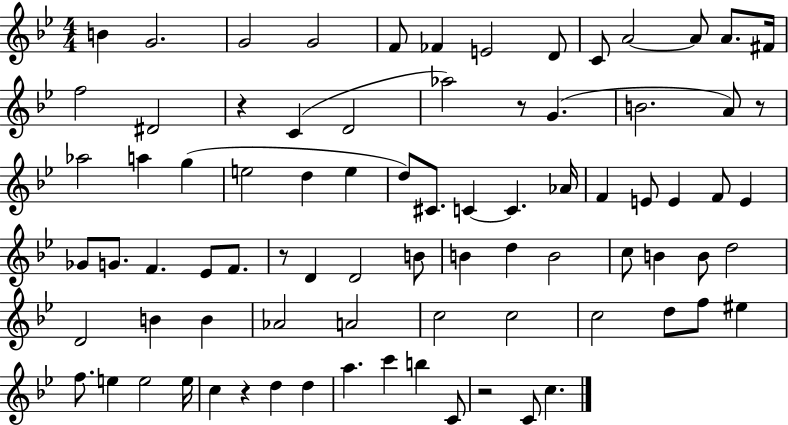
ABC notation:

X:1
T:
M:4/4
L:1/8
K:Bb
=B2 G6 | G4 G4 | F _F2 =E4 D | C A4- A A3/2 ^F/2 |
f4 ^D4 | z2 (C2 D4 | _a4) z (G3 | =B6 A) z |
_a4 =a2 (g2 | =e4 d2 =e2 | d) ^C3/2 =C2- =C3 _A/2 | F2 =E =E2 F =E2 |
_G =G3/2 F3 E F3/2 | z D2 D4 =B | =B2 d2 =B4 | c =B2 =B d4 |
D4 =B2 =B2 | _A4 =A4 | c4 c4 | c4 d f ^e2 |
f3/2 =e2 =e4 =e/2 | c2 z2 d2 d2 | a3 c'2 =b2 C | z4 C c3 |]